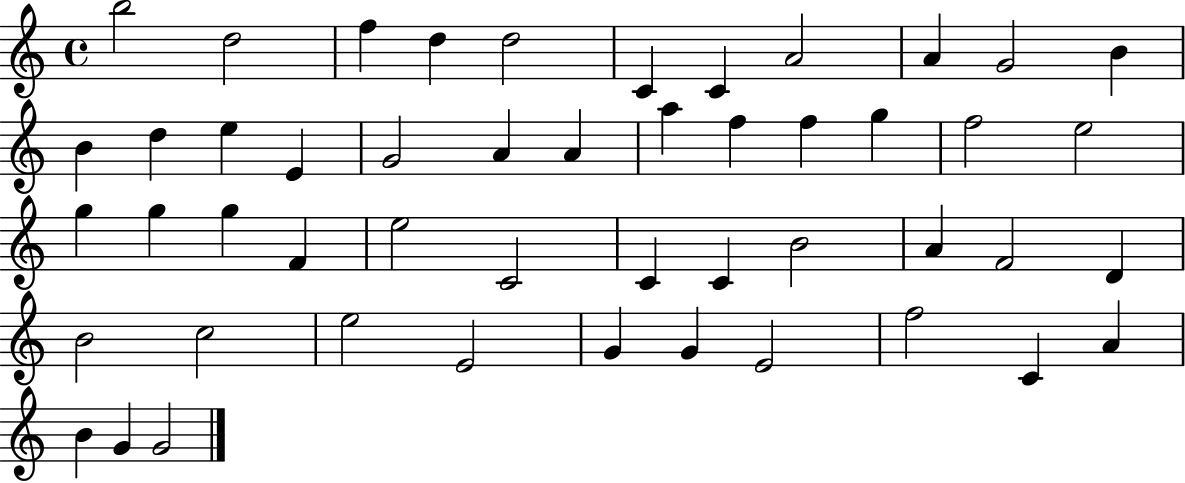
B5/h D5/h F5/q D5/q D5/h C4/q C4/q A4/h A4/q G4/h B4/q B4/q D5/q E5/q E4/q G4/h A4/q A4/q A5/q F5/q F5/q G5/q F5/h E5/h G5/q G5/q G5/q F4/q E5/h C4/h C4/q C4/q B4/h A4/q F4/h D4/q B4/h C5/h E5/h E4/h G4/q G4/q E4/h F5/h C4/q A4/q B4/q G4/q G4/h